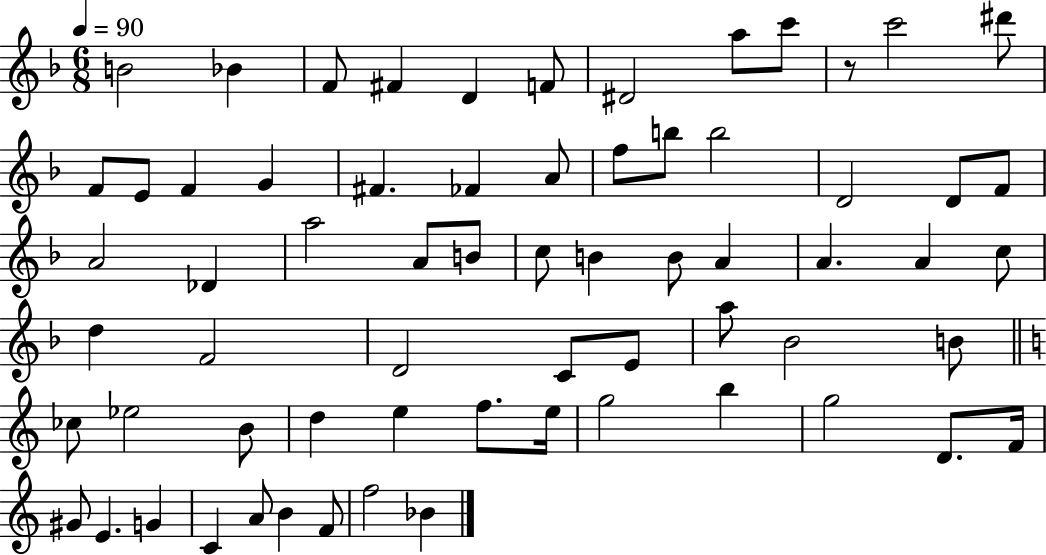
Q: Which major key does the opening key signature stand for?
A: F major